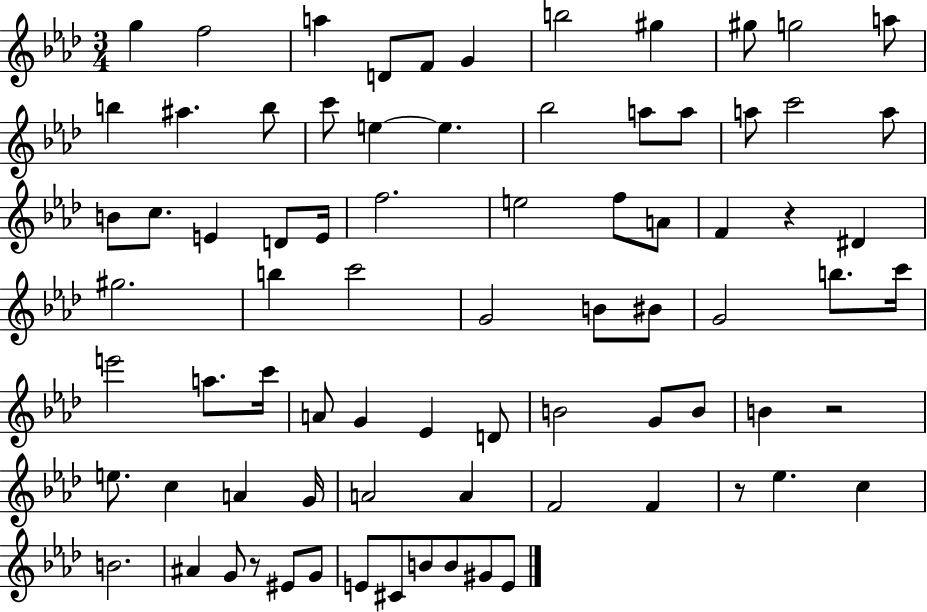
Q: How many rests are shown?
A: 4